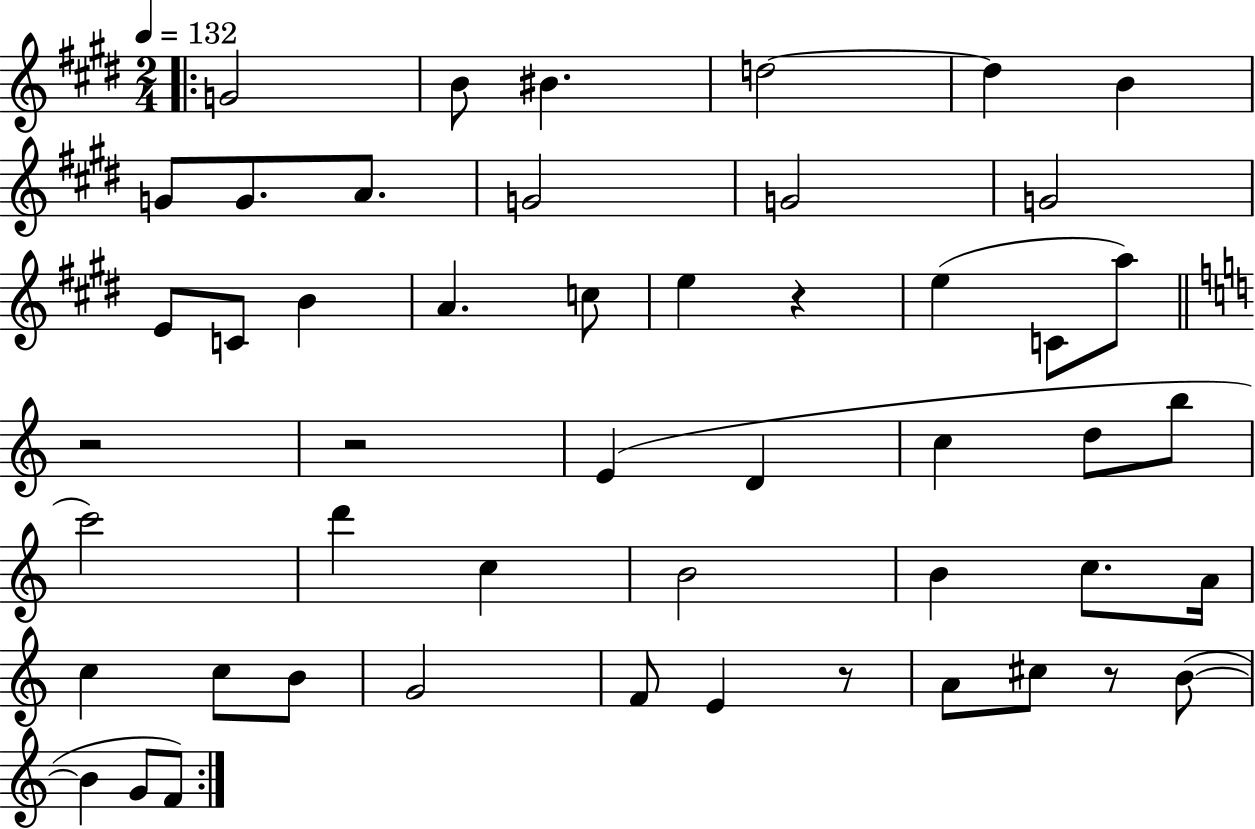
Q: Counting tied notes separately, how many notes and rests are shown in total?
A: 50